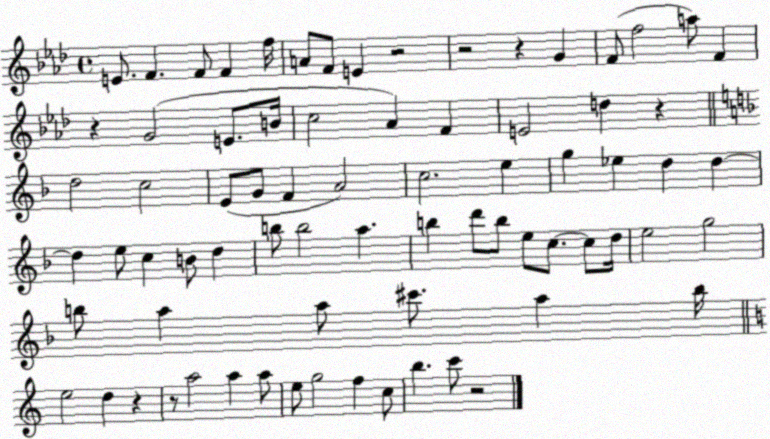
X:1
T:
M:C
L:1/8
K:Ab
=E3/2 F3 F F2 f/2 | =A F =E2 z4 | z4 z2 G2 | (F f4 =a) F2 |
z2 (G4 =E3/2 =B/2 | c4 A2) F2 | =E4 =d2 z2 ||
K:F
d4 c4 | (E G F2 A4) | c6 e2 | g2 _e2 d2 d2- |
d2 e c2 =B d2 | =b =b4 a3 | =b2 d' =b e c3/2- c d/2 | e4 g4 |
=b a2 a ^c'3/2 a2 =b/2 ||
K:C
e4 d2 z2 | z a4 a2 a | e g4 f2 c | b3 c' z4 |]